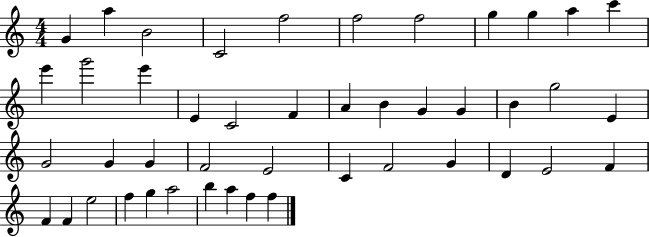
{
  \clef treble
  \numericTimeSignature
  \time 4/4
  \key c \major
  g'4 a''4 b'2 | c'2 f''2 | f''2 f''2 | g''4 g''4 a''4 c'''4 | \break e'''4 g'''2 e'''4 | e'4 c'2 f'4 | a'4 b'4 g'4 g'4 | b'4 g''2 e'4 | \break g'2 g'4 g'4 | f'2 e'2 | c'4 f'2 g'4 | d'4 e'2 f'4 | \break f'4 f'4 e''2 | f''4 g''4 a''2 | b''4 a''4 f''4 f''4 | \bar "|."
}